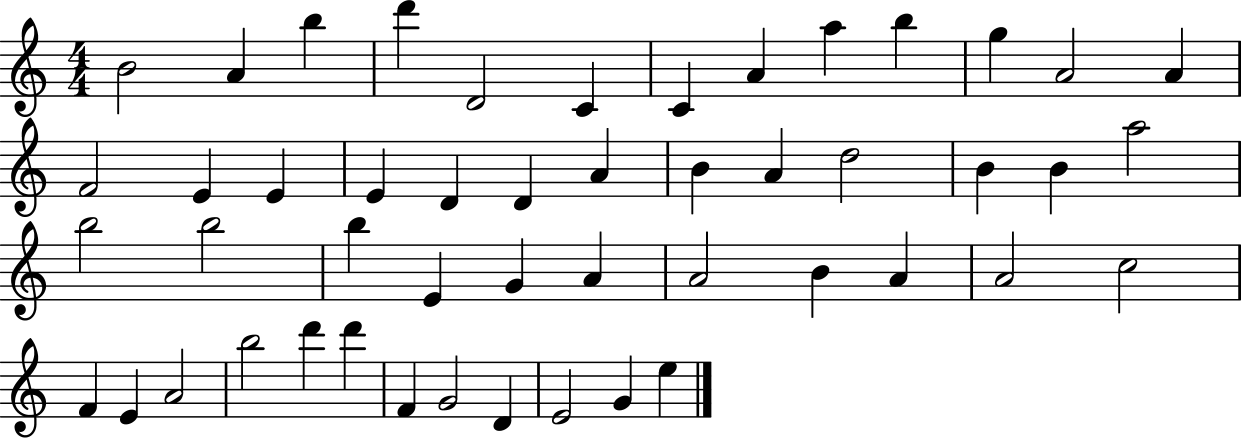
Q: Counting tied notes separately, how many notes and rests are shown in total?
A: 49